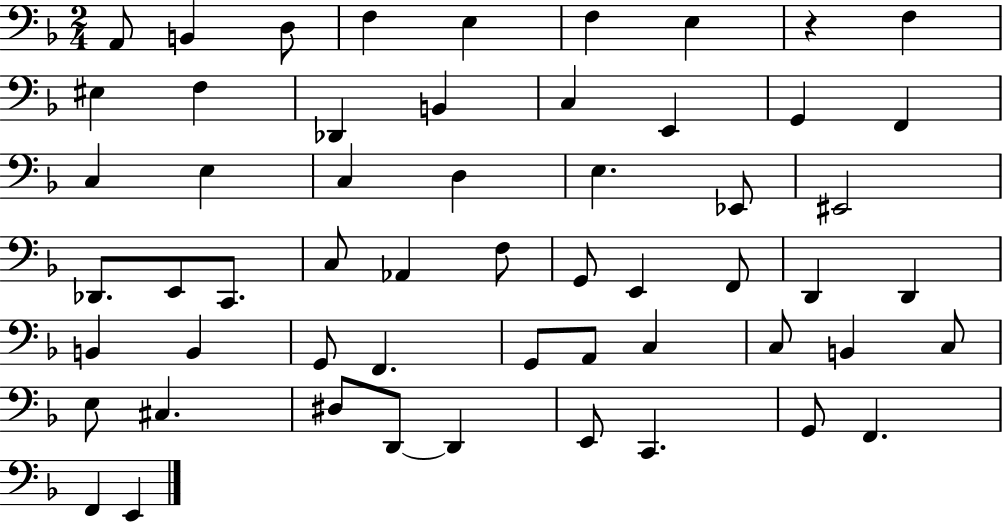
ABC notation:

X:1
T:
M:2/4
L:1/8
K:F clef=bass
A,, =B,,2 D, | F,2 E,2 | F,2 E,2 | z2 F,2 |
^E,2 F,2 | _D,,2 =B,,2 | C,2 E,,2 | G,,2 F,,2 |
C,2 E,2 | C,2 D,2 | E,3 _E,, | ^E,,4 |
_D,,3/2 E,, C,,3/2 | C, _A,,2 F, | G,, E,,2 F,, | D,,2 D,,2 |
=B,,2 =B,,2 | G,, F,,3 | G,, A,, C,2 | C, =B,,2 C, |
E, ^C,3 | ^D, =D,,- =D,,2 | E,, C,,3 | G,, F,,3 |
F,,2 E,,2 |]